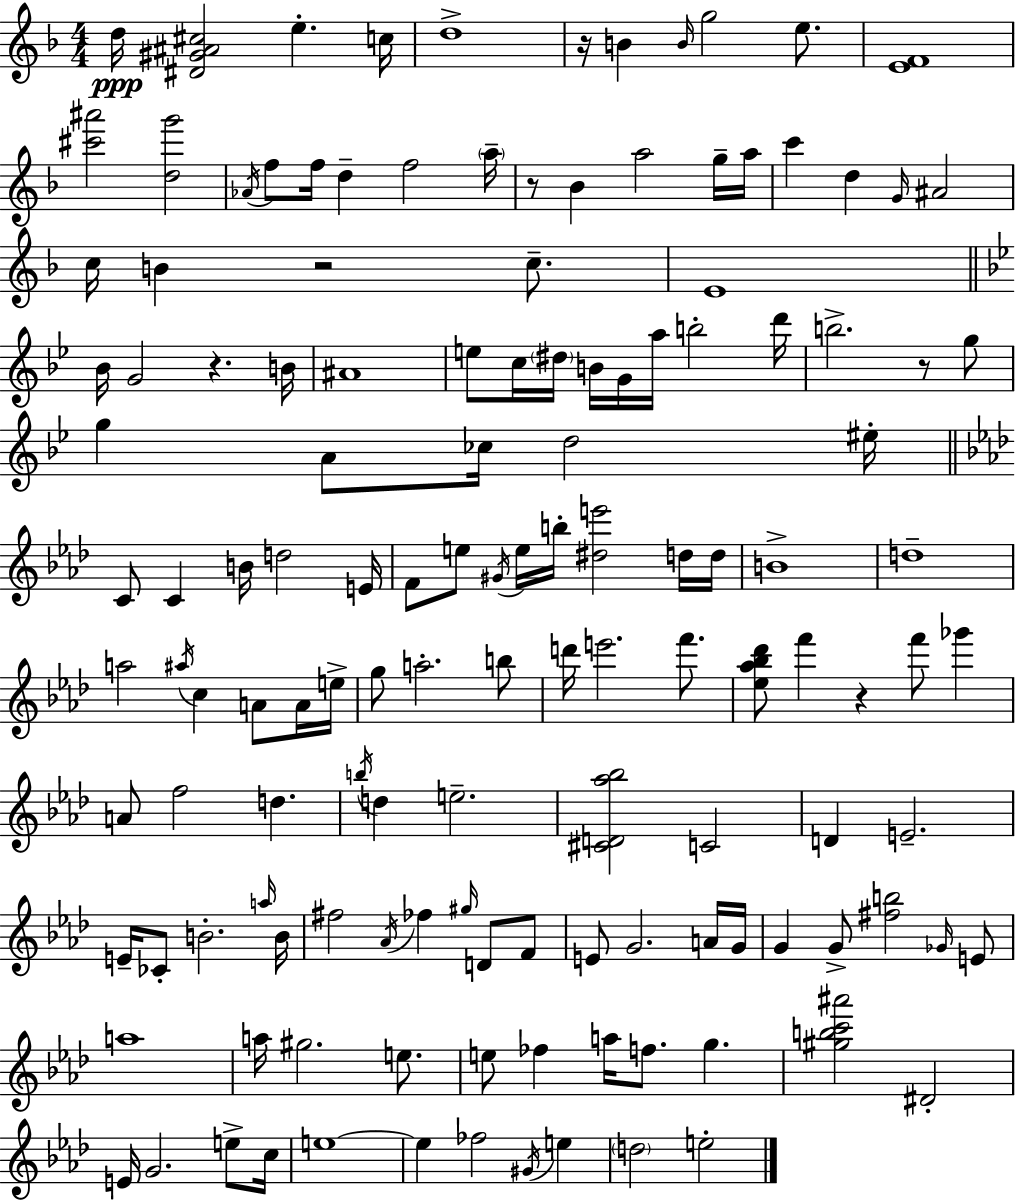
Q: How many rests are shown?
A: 6